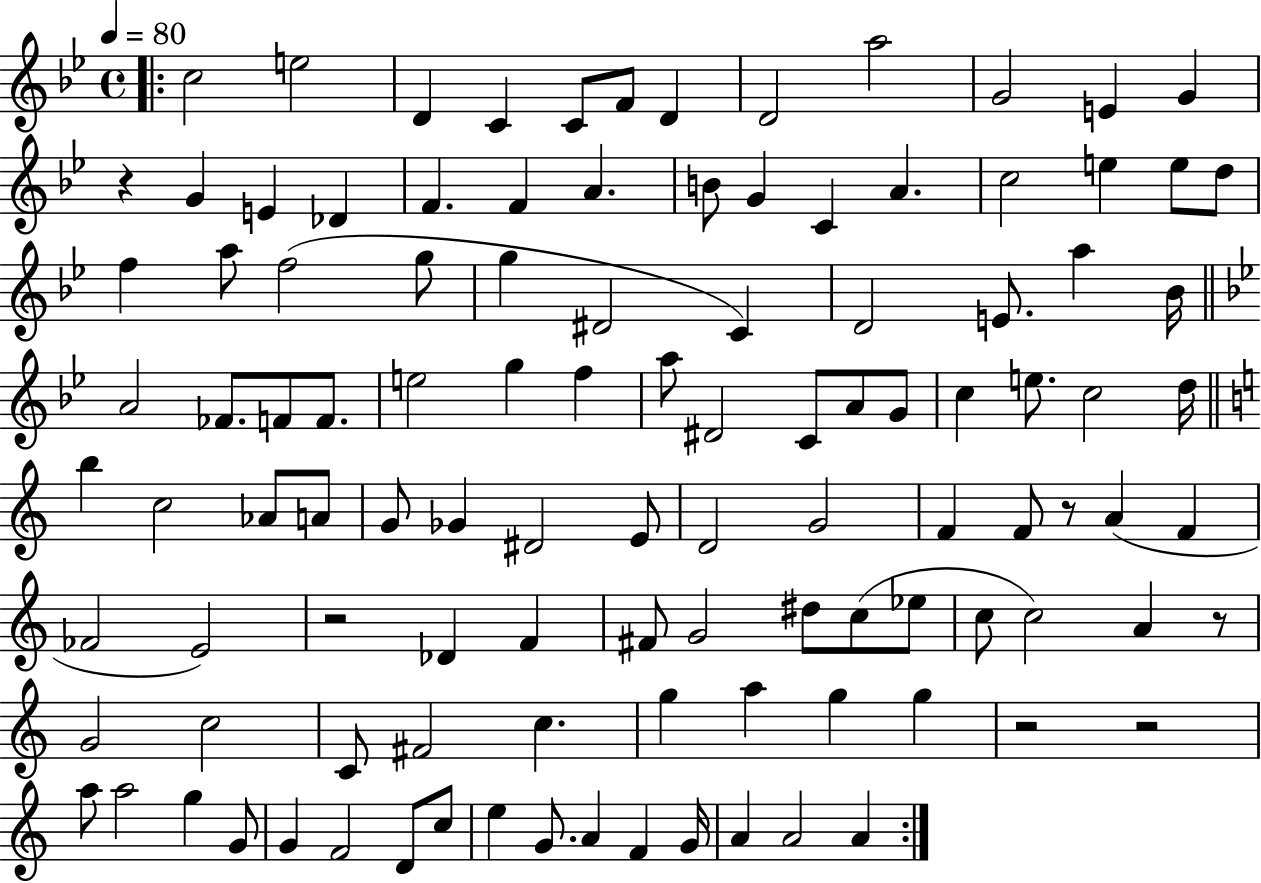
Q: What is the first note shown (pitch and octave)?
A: C5